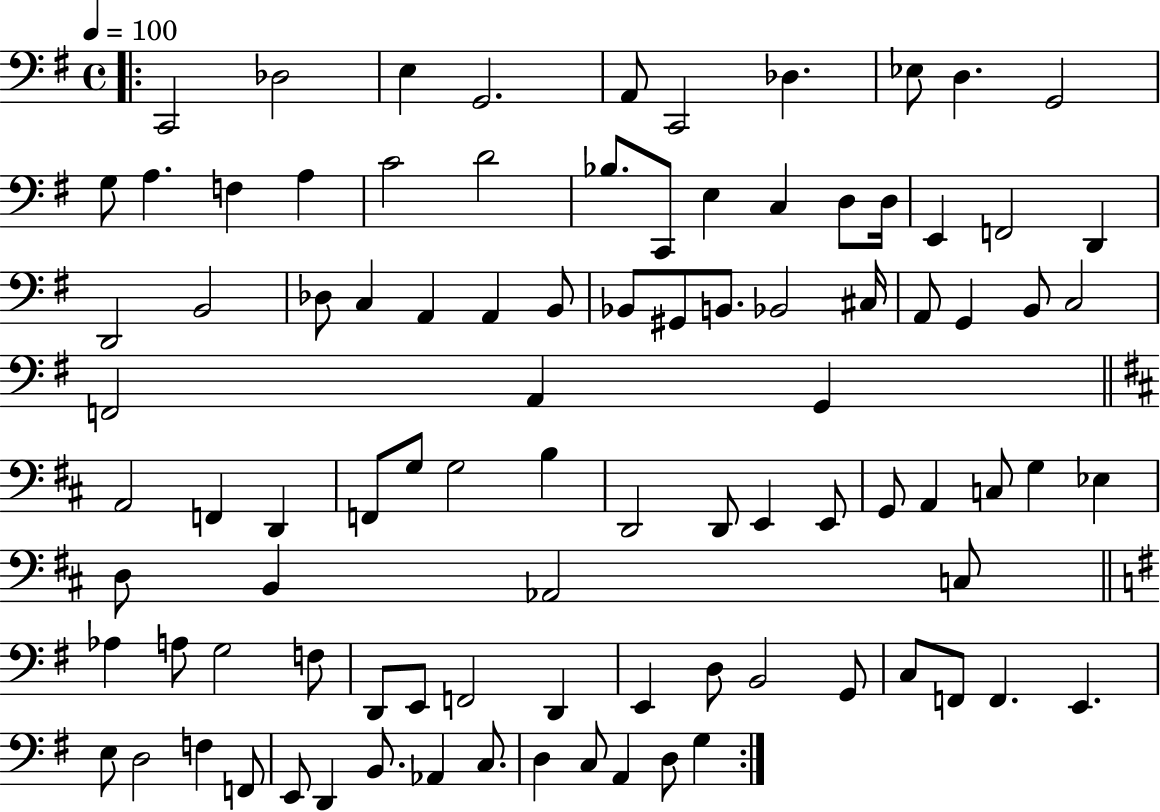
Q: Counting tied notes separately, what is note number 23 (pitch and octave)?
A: E2